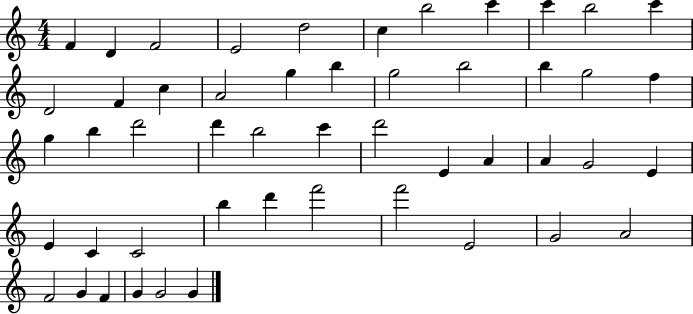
{
  \clef treble
  \numericTimeSignature
  \time 4/4
  \key c \major
  f'4 d'4 f'2 | e'2 d''2 | c''4 b''2 c'''4 | c'''4 b''2 c'''4 | \break d'2 f'4 c''4 | a'2 g''4 b''4 | g''2 b''2 | b''4 g''2 f''4 | \break g''4 b''4 d'''2 | d'''4 b''2 c'''4 | d'''2 e'4 a'4 | a'4 g'2 e'4 | \break e'4 c'4 c'2 | b''4 d'''4 f'''2 | f'''2 e'2 | g'2 a'2 | \break f'2 g'4 f'4 | g'4 g'2 g'4 | \bar "|."
}